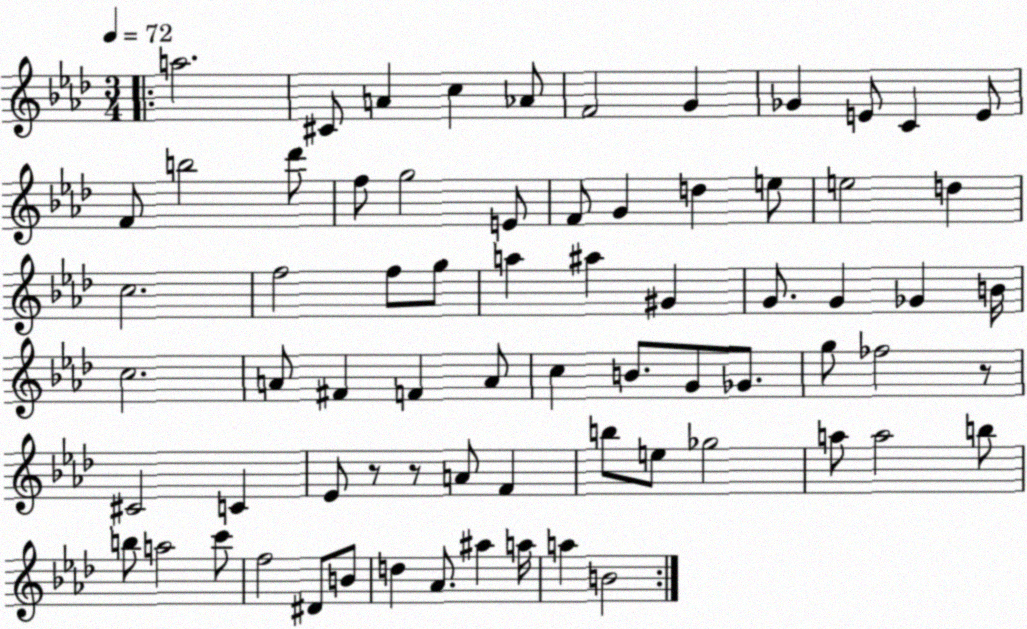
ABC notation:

X:1
T:
M:3/4
L:1/8
Q:1/4=72
K:Ab
|: =a6 | ^C =A2 =c2 _A | F4 G2 | _G2 =E C2 =E |
F =b4 d' | f g4 =E | F G2 =d2 =e | =e4 =d2 |
c6 | f4 f g | =a2 ^a2 ^G2 | G3/2 G2 _G2 =B/2 |
c6 | =A ^F2 =F2 =A | c2 =B3/2 G _G3/2 | g _f4 z |
^C4 =C2 | E z z =A F2 | =b =e _g4 | =a =a4 =b |
=b =a4 c' | f4 ^D =B | =d2 A3/2 ^a2 =a/2 | =a2 =B4 :|